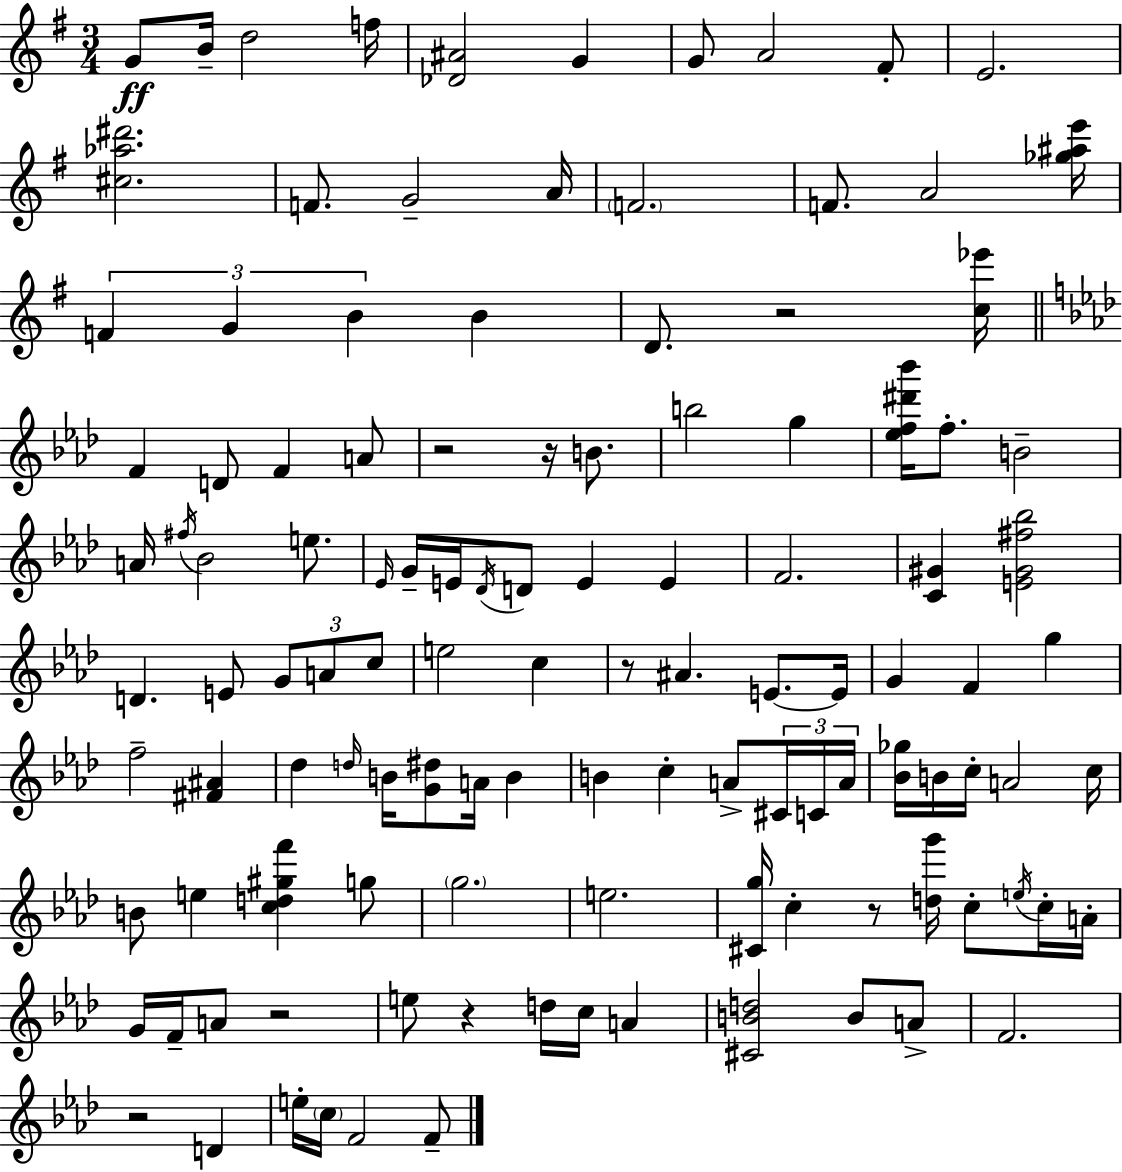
X:1
T:
M:3/4
L:1/8
K:G
!ff!G !tenuto!B/2 d4 =f/2 | [_D^A]4 G2 | G A4 .F | E6 |
[^c_a^d']6 | =F3/2 !tenuto!G4 A/2 | =F6 | =F3/2 A4 [_g^ae']/2 |
(3=F2 G2 B2 B2 | D3/2 z4 [c_e']/2 ||
K:Ab
F2 =D F2 =A | z4 z/2 =B3/2 | =b4 g2 | [ef^d'b']/2 .f3/2 !tenuto!=B4 |
=A/2 {/^f/2} B4 =e3/2 | {E/2} !tenuto!G/2 =E/2 {/D/2} =D =E2 =E2 | F6 | [C^G]2 [=E^G^fb]4 |
=D3 =E (3G =A c | =e4 c2 | z ^A3 =E3/2- =E/2 | G2 F2 g2 |
!tenuto!f4 [^F^A]2 | d2 {=d/2} =B/2 [G^d] =A/2 =B2 | =B2 .c2 !accent!=A (3^C/2 =C/2 =A/2 | [B_g]/2 =B/2 .c/2 =A4 c/2 |
=B =e2 [c=d^gf']2 =g | g6 | =e6 | [^Cg]/2 .=c2 z [=dg']/2 .=c {/=e/2} .=c/2 .=A/2 |
G/2 !tenuto!F/2 =A z4 | =e z2 =d/2 c/2 =A2 | [^C=B=d]4 =B !accent!=A | F6 |
z4 =D2 | .=e/2 c/2 F4 !tenuto!F |]